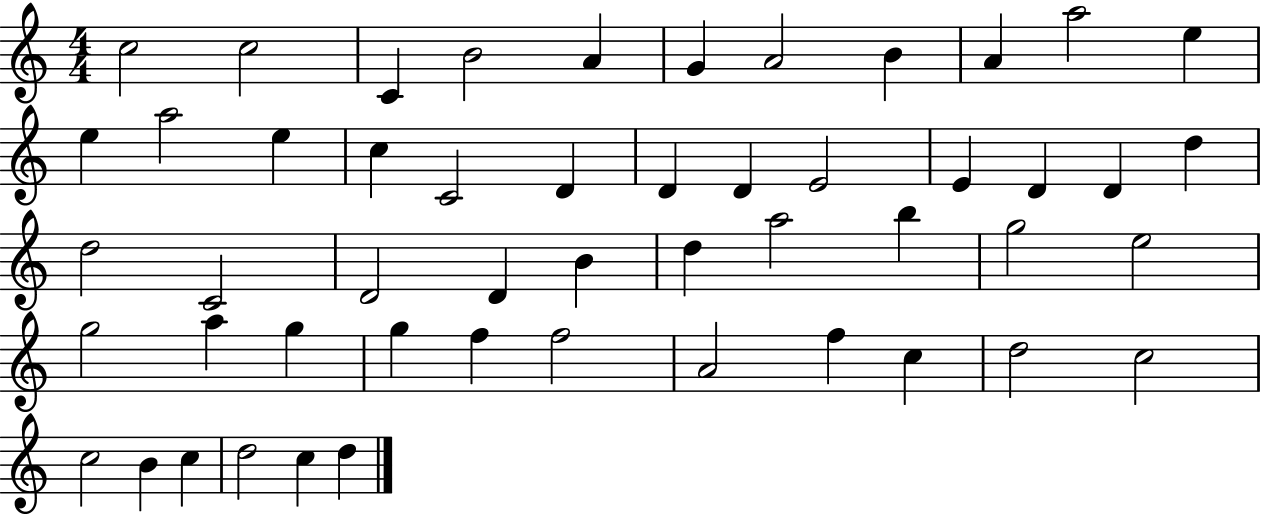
{
  \clef treble
  \numericTimeSignature
  \time 4/4
  \key c \major
  c''2 c''2 | c'4 b'2 a'4 | g'4 a'2 b'4 | a'4 a''2 e''4 | \break e''4 a''2 e''4 | c''4 c'2 d'4 | d'4 d'4 e'2 | e'4 d'4 d'4 d''4 | \break d''2 c'2 | d'2 d'4 b'4 | d''4 a''2 b''4 | g''2 e''2 | \break g''2 a''4 g''4 | g''4 f''4 f''2 | a'2 f''4 c''4 | d''2 c''2 | \break c''2 b'4 c''4 | d''2 c''4 d''4 | \bar "|."
}